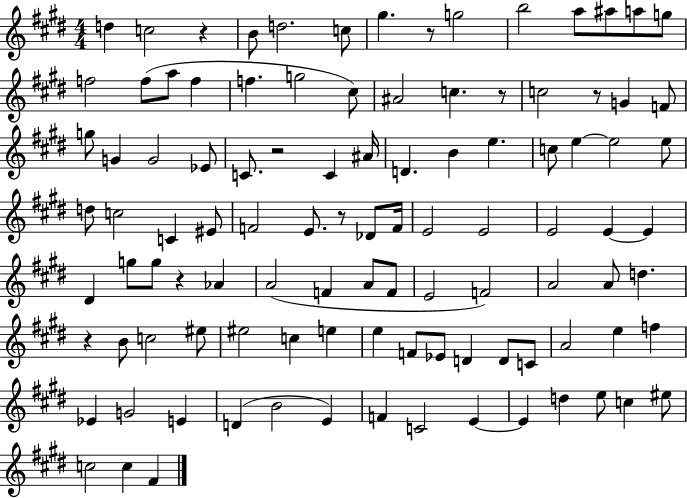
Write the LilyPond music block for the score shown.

{
  \clef treble
  \numericTimeSignature
  \time 4/4
  \key e \major
  d''4 c''2 r4 | b'8 d''2. c''8 | gis''4. r8 g''2 | b''2 a''8 ais''8 a''8 g''8 | \break f''2 f''8( a''8 f''4 | f''4. g''2 cis''8) | ais'2 c''4. r8 | c''2 r8 g'4 f'8 | \break g''8 g'4 g'2 ees'8 | c'8. r2 c'4 ais'16 | d'4. b'4 e''4. | c''8 e''4~ e''2 e''8 | \break d''8 c''2 c'4 eis'8 | f'2 e'8. r8 des'8 f'16 | e'2 e'2 | e'2 e'4~ e'4 | \break dis'4 g''8 g''8 r4 aes'4 | a'2( f'4 a'8 f'8 | e'2 f'2) | a'2 a'8 d''4. | \break r4 b'8 c''2 eis''8 | eis''2 c''4 e''4 | e''4 f'8 ees'8 d'4 d'8 c'8 | a'2 e''4 f''4 | \break ees'4 g'2 e'4 | d'4( b'2 e'4) | f'4 c'2 e'4~ | e'4 d''4 e''8 c''4 eis''8 | \break c''2 c''4 fis'4 | \bar "|."
}